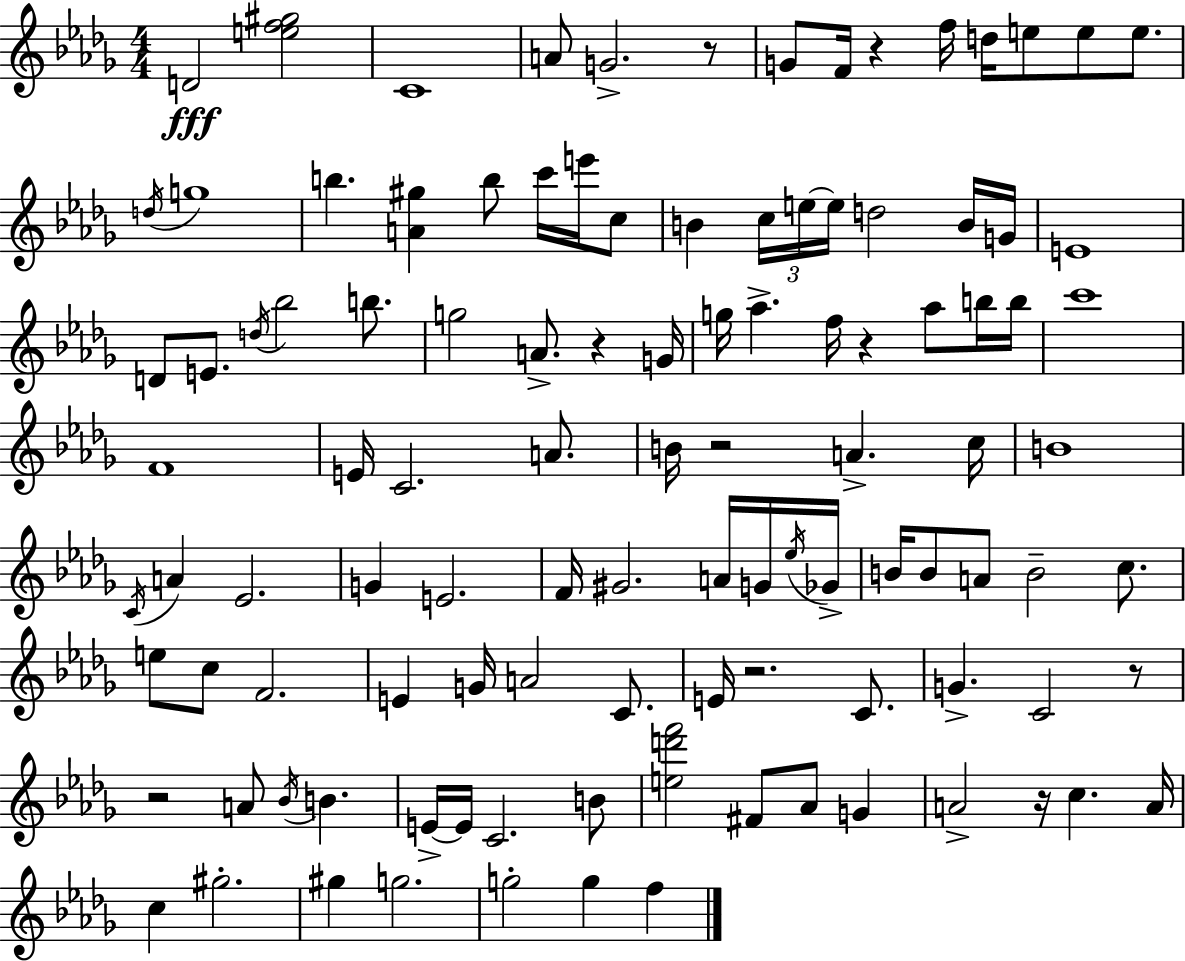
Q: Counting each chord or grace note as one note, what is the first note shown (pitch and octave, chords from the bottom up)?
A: D4